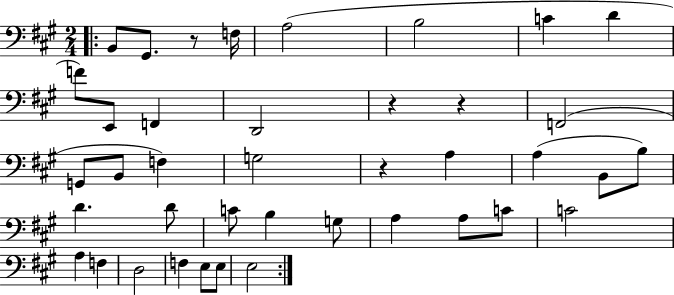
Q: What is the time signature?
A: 2/4